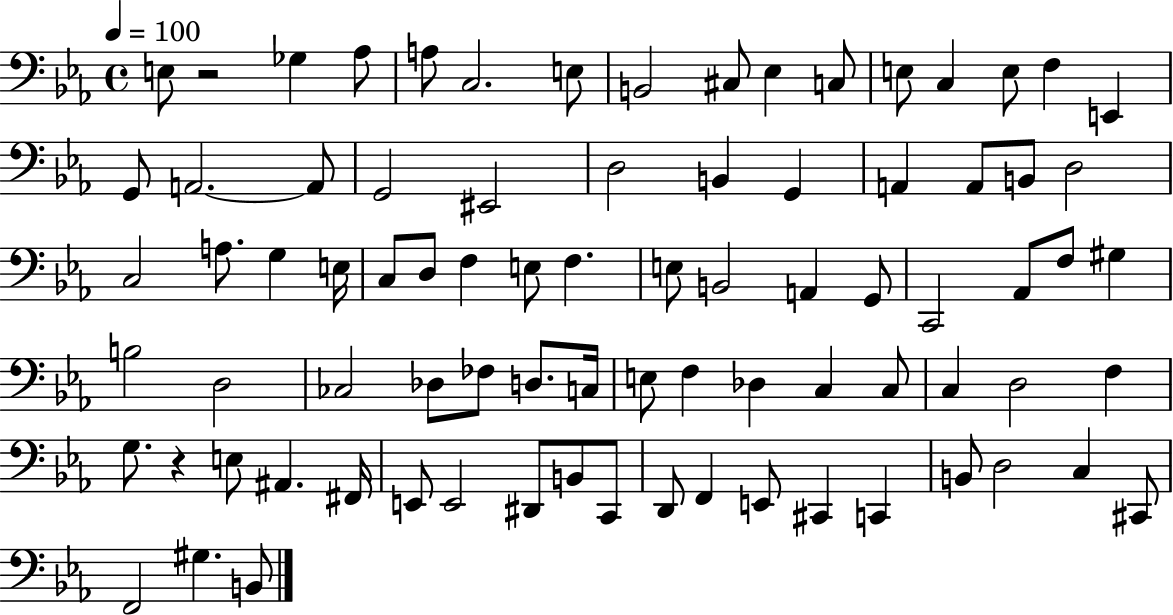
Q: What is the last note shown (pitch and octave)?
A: B2